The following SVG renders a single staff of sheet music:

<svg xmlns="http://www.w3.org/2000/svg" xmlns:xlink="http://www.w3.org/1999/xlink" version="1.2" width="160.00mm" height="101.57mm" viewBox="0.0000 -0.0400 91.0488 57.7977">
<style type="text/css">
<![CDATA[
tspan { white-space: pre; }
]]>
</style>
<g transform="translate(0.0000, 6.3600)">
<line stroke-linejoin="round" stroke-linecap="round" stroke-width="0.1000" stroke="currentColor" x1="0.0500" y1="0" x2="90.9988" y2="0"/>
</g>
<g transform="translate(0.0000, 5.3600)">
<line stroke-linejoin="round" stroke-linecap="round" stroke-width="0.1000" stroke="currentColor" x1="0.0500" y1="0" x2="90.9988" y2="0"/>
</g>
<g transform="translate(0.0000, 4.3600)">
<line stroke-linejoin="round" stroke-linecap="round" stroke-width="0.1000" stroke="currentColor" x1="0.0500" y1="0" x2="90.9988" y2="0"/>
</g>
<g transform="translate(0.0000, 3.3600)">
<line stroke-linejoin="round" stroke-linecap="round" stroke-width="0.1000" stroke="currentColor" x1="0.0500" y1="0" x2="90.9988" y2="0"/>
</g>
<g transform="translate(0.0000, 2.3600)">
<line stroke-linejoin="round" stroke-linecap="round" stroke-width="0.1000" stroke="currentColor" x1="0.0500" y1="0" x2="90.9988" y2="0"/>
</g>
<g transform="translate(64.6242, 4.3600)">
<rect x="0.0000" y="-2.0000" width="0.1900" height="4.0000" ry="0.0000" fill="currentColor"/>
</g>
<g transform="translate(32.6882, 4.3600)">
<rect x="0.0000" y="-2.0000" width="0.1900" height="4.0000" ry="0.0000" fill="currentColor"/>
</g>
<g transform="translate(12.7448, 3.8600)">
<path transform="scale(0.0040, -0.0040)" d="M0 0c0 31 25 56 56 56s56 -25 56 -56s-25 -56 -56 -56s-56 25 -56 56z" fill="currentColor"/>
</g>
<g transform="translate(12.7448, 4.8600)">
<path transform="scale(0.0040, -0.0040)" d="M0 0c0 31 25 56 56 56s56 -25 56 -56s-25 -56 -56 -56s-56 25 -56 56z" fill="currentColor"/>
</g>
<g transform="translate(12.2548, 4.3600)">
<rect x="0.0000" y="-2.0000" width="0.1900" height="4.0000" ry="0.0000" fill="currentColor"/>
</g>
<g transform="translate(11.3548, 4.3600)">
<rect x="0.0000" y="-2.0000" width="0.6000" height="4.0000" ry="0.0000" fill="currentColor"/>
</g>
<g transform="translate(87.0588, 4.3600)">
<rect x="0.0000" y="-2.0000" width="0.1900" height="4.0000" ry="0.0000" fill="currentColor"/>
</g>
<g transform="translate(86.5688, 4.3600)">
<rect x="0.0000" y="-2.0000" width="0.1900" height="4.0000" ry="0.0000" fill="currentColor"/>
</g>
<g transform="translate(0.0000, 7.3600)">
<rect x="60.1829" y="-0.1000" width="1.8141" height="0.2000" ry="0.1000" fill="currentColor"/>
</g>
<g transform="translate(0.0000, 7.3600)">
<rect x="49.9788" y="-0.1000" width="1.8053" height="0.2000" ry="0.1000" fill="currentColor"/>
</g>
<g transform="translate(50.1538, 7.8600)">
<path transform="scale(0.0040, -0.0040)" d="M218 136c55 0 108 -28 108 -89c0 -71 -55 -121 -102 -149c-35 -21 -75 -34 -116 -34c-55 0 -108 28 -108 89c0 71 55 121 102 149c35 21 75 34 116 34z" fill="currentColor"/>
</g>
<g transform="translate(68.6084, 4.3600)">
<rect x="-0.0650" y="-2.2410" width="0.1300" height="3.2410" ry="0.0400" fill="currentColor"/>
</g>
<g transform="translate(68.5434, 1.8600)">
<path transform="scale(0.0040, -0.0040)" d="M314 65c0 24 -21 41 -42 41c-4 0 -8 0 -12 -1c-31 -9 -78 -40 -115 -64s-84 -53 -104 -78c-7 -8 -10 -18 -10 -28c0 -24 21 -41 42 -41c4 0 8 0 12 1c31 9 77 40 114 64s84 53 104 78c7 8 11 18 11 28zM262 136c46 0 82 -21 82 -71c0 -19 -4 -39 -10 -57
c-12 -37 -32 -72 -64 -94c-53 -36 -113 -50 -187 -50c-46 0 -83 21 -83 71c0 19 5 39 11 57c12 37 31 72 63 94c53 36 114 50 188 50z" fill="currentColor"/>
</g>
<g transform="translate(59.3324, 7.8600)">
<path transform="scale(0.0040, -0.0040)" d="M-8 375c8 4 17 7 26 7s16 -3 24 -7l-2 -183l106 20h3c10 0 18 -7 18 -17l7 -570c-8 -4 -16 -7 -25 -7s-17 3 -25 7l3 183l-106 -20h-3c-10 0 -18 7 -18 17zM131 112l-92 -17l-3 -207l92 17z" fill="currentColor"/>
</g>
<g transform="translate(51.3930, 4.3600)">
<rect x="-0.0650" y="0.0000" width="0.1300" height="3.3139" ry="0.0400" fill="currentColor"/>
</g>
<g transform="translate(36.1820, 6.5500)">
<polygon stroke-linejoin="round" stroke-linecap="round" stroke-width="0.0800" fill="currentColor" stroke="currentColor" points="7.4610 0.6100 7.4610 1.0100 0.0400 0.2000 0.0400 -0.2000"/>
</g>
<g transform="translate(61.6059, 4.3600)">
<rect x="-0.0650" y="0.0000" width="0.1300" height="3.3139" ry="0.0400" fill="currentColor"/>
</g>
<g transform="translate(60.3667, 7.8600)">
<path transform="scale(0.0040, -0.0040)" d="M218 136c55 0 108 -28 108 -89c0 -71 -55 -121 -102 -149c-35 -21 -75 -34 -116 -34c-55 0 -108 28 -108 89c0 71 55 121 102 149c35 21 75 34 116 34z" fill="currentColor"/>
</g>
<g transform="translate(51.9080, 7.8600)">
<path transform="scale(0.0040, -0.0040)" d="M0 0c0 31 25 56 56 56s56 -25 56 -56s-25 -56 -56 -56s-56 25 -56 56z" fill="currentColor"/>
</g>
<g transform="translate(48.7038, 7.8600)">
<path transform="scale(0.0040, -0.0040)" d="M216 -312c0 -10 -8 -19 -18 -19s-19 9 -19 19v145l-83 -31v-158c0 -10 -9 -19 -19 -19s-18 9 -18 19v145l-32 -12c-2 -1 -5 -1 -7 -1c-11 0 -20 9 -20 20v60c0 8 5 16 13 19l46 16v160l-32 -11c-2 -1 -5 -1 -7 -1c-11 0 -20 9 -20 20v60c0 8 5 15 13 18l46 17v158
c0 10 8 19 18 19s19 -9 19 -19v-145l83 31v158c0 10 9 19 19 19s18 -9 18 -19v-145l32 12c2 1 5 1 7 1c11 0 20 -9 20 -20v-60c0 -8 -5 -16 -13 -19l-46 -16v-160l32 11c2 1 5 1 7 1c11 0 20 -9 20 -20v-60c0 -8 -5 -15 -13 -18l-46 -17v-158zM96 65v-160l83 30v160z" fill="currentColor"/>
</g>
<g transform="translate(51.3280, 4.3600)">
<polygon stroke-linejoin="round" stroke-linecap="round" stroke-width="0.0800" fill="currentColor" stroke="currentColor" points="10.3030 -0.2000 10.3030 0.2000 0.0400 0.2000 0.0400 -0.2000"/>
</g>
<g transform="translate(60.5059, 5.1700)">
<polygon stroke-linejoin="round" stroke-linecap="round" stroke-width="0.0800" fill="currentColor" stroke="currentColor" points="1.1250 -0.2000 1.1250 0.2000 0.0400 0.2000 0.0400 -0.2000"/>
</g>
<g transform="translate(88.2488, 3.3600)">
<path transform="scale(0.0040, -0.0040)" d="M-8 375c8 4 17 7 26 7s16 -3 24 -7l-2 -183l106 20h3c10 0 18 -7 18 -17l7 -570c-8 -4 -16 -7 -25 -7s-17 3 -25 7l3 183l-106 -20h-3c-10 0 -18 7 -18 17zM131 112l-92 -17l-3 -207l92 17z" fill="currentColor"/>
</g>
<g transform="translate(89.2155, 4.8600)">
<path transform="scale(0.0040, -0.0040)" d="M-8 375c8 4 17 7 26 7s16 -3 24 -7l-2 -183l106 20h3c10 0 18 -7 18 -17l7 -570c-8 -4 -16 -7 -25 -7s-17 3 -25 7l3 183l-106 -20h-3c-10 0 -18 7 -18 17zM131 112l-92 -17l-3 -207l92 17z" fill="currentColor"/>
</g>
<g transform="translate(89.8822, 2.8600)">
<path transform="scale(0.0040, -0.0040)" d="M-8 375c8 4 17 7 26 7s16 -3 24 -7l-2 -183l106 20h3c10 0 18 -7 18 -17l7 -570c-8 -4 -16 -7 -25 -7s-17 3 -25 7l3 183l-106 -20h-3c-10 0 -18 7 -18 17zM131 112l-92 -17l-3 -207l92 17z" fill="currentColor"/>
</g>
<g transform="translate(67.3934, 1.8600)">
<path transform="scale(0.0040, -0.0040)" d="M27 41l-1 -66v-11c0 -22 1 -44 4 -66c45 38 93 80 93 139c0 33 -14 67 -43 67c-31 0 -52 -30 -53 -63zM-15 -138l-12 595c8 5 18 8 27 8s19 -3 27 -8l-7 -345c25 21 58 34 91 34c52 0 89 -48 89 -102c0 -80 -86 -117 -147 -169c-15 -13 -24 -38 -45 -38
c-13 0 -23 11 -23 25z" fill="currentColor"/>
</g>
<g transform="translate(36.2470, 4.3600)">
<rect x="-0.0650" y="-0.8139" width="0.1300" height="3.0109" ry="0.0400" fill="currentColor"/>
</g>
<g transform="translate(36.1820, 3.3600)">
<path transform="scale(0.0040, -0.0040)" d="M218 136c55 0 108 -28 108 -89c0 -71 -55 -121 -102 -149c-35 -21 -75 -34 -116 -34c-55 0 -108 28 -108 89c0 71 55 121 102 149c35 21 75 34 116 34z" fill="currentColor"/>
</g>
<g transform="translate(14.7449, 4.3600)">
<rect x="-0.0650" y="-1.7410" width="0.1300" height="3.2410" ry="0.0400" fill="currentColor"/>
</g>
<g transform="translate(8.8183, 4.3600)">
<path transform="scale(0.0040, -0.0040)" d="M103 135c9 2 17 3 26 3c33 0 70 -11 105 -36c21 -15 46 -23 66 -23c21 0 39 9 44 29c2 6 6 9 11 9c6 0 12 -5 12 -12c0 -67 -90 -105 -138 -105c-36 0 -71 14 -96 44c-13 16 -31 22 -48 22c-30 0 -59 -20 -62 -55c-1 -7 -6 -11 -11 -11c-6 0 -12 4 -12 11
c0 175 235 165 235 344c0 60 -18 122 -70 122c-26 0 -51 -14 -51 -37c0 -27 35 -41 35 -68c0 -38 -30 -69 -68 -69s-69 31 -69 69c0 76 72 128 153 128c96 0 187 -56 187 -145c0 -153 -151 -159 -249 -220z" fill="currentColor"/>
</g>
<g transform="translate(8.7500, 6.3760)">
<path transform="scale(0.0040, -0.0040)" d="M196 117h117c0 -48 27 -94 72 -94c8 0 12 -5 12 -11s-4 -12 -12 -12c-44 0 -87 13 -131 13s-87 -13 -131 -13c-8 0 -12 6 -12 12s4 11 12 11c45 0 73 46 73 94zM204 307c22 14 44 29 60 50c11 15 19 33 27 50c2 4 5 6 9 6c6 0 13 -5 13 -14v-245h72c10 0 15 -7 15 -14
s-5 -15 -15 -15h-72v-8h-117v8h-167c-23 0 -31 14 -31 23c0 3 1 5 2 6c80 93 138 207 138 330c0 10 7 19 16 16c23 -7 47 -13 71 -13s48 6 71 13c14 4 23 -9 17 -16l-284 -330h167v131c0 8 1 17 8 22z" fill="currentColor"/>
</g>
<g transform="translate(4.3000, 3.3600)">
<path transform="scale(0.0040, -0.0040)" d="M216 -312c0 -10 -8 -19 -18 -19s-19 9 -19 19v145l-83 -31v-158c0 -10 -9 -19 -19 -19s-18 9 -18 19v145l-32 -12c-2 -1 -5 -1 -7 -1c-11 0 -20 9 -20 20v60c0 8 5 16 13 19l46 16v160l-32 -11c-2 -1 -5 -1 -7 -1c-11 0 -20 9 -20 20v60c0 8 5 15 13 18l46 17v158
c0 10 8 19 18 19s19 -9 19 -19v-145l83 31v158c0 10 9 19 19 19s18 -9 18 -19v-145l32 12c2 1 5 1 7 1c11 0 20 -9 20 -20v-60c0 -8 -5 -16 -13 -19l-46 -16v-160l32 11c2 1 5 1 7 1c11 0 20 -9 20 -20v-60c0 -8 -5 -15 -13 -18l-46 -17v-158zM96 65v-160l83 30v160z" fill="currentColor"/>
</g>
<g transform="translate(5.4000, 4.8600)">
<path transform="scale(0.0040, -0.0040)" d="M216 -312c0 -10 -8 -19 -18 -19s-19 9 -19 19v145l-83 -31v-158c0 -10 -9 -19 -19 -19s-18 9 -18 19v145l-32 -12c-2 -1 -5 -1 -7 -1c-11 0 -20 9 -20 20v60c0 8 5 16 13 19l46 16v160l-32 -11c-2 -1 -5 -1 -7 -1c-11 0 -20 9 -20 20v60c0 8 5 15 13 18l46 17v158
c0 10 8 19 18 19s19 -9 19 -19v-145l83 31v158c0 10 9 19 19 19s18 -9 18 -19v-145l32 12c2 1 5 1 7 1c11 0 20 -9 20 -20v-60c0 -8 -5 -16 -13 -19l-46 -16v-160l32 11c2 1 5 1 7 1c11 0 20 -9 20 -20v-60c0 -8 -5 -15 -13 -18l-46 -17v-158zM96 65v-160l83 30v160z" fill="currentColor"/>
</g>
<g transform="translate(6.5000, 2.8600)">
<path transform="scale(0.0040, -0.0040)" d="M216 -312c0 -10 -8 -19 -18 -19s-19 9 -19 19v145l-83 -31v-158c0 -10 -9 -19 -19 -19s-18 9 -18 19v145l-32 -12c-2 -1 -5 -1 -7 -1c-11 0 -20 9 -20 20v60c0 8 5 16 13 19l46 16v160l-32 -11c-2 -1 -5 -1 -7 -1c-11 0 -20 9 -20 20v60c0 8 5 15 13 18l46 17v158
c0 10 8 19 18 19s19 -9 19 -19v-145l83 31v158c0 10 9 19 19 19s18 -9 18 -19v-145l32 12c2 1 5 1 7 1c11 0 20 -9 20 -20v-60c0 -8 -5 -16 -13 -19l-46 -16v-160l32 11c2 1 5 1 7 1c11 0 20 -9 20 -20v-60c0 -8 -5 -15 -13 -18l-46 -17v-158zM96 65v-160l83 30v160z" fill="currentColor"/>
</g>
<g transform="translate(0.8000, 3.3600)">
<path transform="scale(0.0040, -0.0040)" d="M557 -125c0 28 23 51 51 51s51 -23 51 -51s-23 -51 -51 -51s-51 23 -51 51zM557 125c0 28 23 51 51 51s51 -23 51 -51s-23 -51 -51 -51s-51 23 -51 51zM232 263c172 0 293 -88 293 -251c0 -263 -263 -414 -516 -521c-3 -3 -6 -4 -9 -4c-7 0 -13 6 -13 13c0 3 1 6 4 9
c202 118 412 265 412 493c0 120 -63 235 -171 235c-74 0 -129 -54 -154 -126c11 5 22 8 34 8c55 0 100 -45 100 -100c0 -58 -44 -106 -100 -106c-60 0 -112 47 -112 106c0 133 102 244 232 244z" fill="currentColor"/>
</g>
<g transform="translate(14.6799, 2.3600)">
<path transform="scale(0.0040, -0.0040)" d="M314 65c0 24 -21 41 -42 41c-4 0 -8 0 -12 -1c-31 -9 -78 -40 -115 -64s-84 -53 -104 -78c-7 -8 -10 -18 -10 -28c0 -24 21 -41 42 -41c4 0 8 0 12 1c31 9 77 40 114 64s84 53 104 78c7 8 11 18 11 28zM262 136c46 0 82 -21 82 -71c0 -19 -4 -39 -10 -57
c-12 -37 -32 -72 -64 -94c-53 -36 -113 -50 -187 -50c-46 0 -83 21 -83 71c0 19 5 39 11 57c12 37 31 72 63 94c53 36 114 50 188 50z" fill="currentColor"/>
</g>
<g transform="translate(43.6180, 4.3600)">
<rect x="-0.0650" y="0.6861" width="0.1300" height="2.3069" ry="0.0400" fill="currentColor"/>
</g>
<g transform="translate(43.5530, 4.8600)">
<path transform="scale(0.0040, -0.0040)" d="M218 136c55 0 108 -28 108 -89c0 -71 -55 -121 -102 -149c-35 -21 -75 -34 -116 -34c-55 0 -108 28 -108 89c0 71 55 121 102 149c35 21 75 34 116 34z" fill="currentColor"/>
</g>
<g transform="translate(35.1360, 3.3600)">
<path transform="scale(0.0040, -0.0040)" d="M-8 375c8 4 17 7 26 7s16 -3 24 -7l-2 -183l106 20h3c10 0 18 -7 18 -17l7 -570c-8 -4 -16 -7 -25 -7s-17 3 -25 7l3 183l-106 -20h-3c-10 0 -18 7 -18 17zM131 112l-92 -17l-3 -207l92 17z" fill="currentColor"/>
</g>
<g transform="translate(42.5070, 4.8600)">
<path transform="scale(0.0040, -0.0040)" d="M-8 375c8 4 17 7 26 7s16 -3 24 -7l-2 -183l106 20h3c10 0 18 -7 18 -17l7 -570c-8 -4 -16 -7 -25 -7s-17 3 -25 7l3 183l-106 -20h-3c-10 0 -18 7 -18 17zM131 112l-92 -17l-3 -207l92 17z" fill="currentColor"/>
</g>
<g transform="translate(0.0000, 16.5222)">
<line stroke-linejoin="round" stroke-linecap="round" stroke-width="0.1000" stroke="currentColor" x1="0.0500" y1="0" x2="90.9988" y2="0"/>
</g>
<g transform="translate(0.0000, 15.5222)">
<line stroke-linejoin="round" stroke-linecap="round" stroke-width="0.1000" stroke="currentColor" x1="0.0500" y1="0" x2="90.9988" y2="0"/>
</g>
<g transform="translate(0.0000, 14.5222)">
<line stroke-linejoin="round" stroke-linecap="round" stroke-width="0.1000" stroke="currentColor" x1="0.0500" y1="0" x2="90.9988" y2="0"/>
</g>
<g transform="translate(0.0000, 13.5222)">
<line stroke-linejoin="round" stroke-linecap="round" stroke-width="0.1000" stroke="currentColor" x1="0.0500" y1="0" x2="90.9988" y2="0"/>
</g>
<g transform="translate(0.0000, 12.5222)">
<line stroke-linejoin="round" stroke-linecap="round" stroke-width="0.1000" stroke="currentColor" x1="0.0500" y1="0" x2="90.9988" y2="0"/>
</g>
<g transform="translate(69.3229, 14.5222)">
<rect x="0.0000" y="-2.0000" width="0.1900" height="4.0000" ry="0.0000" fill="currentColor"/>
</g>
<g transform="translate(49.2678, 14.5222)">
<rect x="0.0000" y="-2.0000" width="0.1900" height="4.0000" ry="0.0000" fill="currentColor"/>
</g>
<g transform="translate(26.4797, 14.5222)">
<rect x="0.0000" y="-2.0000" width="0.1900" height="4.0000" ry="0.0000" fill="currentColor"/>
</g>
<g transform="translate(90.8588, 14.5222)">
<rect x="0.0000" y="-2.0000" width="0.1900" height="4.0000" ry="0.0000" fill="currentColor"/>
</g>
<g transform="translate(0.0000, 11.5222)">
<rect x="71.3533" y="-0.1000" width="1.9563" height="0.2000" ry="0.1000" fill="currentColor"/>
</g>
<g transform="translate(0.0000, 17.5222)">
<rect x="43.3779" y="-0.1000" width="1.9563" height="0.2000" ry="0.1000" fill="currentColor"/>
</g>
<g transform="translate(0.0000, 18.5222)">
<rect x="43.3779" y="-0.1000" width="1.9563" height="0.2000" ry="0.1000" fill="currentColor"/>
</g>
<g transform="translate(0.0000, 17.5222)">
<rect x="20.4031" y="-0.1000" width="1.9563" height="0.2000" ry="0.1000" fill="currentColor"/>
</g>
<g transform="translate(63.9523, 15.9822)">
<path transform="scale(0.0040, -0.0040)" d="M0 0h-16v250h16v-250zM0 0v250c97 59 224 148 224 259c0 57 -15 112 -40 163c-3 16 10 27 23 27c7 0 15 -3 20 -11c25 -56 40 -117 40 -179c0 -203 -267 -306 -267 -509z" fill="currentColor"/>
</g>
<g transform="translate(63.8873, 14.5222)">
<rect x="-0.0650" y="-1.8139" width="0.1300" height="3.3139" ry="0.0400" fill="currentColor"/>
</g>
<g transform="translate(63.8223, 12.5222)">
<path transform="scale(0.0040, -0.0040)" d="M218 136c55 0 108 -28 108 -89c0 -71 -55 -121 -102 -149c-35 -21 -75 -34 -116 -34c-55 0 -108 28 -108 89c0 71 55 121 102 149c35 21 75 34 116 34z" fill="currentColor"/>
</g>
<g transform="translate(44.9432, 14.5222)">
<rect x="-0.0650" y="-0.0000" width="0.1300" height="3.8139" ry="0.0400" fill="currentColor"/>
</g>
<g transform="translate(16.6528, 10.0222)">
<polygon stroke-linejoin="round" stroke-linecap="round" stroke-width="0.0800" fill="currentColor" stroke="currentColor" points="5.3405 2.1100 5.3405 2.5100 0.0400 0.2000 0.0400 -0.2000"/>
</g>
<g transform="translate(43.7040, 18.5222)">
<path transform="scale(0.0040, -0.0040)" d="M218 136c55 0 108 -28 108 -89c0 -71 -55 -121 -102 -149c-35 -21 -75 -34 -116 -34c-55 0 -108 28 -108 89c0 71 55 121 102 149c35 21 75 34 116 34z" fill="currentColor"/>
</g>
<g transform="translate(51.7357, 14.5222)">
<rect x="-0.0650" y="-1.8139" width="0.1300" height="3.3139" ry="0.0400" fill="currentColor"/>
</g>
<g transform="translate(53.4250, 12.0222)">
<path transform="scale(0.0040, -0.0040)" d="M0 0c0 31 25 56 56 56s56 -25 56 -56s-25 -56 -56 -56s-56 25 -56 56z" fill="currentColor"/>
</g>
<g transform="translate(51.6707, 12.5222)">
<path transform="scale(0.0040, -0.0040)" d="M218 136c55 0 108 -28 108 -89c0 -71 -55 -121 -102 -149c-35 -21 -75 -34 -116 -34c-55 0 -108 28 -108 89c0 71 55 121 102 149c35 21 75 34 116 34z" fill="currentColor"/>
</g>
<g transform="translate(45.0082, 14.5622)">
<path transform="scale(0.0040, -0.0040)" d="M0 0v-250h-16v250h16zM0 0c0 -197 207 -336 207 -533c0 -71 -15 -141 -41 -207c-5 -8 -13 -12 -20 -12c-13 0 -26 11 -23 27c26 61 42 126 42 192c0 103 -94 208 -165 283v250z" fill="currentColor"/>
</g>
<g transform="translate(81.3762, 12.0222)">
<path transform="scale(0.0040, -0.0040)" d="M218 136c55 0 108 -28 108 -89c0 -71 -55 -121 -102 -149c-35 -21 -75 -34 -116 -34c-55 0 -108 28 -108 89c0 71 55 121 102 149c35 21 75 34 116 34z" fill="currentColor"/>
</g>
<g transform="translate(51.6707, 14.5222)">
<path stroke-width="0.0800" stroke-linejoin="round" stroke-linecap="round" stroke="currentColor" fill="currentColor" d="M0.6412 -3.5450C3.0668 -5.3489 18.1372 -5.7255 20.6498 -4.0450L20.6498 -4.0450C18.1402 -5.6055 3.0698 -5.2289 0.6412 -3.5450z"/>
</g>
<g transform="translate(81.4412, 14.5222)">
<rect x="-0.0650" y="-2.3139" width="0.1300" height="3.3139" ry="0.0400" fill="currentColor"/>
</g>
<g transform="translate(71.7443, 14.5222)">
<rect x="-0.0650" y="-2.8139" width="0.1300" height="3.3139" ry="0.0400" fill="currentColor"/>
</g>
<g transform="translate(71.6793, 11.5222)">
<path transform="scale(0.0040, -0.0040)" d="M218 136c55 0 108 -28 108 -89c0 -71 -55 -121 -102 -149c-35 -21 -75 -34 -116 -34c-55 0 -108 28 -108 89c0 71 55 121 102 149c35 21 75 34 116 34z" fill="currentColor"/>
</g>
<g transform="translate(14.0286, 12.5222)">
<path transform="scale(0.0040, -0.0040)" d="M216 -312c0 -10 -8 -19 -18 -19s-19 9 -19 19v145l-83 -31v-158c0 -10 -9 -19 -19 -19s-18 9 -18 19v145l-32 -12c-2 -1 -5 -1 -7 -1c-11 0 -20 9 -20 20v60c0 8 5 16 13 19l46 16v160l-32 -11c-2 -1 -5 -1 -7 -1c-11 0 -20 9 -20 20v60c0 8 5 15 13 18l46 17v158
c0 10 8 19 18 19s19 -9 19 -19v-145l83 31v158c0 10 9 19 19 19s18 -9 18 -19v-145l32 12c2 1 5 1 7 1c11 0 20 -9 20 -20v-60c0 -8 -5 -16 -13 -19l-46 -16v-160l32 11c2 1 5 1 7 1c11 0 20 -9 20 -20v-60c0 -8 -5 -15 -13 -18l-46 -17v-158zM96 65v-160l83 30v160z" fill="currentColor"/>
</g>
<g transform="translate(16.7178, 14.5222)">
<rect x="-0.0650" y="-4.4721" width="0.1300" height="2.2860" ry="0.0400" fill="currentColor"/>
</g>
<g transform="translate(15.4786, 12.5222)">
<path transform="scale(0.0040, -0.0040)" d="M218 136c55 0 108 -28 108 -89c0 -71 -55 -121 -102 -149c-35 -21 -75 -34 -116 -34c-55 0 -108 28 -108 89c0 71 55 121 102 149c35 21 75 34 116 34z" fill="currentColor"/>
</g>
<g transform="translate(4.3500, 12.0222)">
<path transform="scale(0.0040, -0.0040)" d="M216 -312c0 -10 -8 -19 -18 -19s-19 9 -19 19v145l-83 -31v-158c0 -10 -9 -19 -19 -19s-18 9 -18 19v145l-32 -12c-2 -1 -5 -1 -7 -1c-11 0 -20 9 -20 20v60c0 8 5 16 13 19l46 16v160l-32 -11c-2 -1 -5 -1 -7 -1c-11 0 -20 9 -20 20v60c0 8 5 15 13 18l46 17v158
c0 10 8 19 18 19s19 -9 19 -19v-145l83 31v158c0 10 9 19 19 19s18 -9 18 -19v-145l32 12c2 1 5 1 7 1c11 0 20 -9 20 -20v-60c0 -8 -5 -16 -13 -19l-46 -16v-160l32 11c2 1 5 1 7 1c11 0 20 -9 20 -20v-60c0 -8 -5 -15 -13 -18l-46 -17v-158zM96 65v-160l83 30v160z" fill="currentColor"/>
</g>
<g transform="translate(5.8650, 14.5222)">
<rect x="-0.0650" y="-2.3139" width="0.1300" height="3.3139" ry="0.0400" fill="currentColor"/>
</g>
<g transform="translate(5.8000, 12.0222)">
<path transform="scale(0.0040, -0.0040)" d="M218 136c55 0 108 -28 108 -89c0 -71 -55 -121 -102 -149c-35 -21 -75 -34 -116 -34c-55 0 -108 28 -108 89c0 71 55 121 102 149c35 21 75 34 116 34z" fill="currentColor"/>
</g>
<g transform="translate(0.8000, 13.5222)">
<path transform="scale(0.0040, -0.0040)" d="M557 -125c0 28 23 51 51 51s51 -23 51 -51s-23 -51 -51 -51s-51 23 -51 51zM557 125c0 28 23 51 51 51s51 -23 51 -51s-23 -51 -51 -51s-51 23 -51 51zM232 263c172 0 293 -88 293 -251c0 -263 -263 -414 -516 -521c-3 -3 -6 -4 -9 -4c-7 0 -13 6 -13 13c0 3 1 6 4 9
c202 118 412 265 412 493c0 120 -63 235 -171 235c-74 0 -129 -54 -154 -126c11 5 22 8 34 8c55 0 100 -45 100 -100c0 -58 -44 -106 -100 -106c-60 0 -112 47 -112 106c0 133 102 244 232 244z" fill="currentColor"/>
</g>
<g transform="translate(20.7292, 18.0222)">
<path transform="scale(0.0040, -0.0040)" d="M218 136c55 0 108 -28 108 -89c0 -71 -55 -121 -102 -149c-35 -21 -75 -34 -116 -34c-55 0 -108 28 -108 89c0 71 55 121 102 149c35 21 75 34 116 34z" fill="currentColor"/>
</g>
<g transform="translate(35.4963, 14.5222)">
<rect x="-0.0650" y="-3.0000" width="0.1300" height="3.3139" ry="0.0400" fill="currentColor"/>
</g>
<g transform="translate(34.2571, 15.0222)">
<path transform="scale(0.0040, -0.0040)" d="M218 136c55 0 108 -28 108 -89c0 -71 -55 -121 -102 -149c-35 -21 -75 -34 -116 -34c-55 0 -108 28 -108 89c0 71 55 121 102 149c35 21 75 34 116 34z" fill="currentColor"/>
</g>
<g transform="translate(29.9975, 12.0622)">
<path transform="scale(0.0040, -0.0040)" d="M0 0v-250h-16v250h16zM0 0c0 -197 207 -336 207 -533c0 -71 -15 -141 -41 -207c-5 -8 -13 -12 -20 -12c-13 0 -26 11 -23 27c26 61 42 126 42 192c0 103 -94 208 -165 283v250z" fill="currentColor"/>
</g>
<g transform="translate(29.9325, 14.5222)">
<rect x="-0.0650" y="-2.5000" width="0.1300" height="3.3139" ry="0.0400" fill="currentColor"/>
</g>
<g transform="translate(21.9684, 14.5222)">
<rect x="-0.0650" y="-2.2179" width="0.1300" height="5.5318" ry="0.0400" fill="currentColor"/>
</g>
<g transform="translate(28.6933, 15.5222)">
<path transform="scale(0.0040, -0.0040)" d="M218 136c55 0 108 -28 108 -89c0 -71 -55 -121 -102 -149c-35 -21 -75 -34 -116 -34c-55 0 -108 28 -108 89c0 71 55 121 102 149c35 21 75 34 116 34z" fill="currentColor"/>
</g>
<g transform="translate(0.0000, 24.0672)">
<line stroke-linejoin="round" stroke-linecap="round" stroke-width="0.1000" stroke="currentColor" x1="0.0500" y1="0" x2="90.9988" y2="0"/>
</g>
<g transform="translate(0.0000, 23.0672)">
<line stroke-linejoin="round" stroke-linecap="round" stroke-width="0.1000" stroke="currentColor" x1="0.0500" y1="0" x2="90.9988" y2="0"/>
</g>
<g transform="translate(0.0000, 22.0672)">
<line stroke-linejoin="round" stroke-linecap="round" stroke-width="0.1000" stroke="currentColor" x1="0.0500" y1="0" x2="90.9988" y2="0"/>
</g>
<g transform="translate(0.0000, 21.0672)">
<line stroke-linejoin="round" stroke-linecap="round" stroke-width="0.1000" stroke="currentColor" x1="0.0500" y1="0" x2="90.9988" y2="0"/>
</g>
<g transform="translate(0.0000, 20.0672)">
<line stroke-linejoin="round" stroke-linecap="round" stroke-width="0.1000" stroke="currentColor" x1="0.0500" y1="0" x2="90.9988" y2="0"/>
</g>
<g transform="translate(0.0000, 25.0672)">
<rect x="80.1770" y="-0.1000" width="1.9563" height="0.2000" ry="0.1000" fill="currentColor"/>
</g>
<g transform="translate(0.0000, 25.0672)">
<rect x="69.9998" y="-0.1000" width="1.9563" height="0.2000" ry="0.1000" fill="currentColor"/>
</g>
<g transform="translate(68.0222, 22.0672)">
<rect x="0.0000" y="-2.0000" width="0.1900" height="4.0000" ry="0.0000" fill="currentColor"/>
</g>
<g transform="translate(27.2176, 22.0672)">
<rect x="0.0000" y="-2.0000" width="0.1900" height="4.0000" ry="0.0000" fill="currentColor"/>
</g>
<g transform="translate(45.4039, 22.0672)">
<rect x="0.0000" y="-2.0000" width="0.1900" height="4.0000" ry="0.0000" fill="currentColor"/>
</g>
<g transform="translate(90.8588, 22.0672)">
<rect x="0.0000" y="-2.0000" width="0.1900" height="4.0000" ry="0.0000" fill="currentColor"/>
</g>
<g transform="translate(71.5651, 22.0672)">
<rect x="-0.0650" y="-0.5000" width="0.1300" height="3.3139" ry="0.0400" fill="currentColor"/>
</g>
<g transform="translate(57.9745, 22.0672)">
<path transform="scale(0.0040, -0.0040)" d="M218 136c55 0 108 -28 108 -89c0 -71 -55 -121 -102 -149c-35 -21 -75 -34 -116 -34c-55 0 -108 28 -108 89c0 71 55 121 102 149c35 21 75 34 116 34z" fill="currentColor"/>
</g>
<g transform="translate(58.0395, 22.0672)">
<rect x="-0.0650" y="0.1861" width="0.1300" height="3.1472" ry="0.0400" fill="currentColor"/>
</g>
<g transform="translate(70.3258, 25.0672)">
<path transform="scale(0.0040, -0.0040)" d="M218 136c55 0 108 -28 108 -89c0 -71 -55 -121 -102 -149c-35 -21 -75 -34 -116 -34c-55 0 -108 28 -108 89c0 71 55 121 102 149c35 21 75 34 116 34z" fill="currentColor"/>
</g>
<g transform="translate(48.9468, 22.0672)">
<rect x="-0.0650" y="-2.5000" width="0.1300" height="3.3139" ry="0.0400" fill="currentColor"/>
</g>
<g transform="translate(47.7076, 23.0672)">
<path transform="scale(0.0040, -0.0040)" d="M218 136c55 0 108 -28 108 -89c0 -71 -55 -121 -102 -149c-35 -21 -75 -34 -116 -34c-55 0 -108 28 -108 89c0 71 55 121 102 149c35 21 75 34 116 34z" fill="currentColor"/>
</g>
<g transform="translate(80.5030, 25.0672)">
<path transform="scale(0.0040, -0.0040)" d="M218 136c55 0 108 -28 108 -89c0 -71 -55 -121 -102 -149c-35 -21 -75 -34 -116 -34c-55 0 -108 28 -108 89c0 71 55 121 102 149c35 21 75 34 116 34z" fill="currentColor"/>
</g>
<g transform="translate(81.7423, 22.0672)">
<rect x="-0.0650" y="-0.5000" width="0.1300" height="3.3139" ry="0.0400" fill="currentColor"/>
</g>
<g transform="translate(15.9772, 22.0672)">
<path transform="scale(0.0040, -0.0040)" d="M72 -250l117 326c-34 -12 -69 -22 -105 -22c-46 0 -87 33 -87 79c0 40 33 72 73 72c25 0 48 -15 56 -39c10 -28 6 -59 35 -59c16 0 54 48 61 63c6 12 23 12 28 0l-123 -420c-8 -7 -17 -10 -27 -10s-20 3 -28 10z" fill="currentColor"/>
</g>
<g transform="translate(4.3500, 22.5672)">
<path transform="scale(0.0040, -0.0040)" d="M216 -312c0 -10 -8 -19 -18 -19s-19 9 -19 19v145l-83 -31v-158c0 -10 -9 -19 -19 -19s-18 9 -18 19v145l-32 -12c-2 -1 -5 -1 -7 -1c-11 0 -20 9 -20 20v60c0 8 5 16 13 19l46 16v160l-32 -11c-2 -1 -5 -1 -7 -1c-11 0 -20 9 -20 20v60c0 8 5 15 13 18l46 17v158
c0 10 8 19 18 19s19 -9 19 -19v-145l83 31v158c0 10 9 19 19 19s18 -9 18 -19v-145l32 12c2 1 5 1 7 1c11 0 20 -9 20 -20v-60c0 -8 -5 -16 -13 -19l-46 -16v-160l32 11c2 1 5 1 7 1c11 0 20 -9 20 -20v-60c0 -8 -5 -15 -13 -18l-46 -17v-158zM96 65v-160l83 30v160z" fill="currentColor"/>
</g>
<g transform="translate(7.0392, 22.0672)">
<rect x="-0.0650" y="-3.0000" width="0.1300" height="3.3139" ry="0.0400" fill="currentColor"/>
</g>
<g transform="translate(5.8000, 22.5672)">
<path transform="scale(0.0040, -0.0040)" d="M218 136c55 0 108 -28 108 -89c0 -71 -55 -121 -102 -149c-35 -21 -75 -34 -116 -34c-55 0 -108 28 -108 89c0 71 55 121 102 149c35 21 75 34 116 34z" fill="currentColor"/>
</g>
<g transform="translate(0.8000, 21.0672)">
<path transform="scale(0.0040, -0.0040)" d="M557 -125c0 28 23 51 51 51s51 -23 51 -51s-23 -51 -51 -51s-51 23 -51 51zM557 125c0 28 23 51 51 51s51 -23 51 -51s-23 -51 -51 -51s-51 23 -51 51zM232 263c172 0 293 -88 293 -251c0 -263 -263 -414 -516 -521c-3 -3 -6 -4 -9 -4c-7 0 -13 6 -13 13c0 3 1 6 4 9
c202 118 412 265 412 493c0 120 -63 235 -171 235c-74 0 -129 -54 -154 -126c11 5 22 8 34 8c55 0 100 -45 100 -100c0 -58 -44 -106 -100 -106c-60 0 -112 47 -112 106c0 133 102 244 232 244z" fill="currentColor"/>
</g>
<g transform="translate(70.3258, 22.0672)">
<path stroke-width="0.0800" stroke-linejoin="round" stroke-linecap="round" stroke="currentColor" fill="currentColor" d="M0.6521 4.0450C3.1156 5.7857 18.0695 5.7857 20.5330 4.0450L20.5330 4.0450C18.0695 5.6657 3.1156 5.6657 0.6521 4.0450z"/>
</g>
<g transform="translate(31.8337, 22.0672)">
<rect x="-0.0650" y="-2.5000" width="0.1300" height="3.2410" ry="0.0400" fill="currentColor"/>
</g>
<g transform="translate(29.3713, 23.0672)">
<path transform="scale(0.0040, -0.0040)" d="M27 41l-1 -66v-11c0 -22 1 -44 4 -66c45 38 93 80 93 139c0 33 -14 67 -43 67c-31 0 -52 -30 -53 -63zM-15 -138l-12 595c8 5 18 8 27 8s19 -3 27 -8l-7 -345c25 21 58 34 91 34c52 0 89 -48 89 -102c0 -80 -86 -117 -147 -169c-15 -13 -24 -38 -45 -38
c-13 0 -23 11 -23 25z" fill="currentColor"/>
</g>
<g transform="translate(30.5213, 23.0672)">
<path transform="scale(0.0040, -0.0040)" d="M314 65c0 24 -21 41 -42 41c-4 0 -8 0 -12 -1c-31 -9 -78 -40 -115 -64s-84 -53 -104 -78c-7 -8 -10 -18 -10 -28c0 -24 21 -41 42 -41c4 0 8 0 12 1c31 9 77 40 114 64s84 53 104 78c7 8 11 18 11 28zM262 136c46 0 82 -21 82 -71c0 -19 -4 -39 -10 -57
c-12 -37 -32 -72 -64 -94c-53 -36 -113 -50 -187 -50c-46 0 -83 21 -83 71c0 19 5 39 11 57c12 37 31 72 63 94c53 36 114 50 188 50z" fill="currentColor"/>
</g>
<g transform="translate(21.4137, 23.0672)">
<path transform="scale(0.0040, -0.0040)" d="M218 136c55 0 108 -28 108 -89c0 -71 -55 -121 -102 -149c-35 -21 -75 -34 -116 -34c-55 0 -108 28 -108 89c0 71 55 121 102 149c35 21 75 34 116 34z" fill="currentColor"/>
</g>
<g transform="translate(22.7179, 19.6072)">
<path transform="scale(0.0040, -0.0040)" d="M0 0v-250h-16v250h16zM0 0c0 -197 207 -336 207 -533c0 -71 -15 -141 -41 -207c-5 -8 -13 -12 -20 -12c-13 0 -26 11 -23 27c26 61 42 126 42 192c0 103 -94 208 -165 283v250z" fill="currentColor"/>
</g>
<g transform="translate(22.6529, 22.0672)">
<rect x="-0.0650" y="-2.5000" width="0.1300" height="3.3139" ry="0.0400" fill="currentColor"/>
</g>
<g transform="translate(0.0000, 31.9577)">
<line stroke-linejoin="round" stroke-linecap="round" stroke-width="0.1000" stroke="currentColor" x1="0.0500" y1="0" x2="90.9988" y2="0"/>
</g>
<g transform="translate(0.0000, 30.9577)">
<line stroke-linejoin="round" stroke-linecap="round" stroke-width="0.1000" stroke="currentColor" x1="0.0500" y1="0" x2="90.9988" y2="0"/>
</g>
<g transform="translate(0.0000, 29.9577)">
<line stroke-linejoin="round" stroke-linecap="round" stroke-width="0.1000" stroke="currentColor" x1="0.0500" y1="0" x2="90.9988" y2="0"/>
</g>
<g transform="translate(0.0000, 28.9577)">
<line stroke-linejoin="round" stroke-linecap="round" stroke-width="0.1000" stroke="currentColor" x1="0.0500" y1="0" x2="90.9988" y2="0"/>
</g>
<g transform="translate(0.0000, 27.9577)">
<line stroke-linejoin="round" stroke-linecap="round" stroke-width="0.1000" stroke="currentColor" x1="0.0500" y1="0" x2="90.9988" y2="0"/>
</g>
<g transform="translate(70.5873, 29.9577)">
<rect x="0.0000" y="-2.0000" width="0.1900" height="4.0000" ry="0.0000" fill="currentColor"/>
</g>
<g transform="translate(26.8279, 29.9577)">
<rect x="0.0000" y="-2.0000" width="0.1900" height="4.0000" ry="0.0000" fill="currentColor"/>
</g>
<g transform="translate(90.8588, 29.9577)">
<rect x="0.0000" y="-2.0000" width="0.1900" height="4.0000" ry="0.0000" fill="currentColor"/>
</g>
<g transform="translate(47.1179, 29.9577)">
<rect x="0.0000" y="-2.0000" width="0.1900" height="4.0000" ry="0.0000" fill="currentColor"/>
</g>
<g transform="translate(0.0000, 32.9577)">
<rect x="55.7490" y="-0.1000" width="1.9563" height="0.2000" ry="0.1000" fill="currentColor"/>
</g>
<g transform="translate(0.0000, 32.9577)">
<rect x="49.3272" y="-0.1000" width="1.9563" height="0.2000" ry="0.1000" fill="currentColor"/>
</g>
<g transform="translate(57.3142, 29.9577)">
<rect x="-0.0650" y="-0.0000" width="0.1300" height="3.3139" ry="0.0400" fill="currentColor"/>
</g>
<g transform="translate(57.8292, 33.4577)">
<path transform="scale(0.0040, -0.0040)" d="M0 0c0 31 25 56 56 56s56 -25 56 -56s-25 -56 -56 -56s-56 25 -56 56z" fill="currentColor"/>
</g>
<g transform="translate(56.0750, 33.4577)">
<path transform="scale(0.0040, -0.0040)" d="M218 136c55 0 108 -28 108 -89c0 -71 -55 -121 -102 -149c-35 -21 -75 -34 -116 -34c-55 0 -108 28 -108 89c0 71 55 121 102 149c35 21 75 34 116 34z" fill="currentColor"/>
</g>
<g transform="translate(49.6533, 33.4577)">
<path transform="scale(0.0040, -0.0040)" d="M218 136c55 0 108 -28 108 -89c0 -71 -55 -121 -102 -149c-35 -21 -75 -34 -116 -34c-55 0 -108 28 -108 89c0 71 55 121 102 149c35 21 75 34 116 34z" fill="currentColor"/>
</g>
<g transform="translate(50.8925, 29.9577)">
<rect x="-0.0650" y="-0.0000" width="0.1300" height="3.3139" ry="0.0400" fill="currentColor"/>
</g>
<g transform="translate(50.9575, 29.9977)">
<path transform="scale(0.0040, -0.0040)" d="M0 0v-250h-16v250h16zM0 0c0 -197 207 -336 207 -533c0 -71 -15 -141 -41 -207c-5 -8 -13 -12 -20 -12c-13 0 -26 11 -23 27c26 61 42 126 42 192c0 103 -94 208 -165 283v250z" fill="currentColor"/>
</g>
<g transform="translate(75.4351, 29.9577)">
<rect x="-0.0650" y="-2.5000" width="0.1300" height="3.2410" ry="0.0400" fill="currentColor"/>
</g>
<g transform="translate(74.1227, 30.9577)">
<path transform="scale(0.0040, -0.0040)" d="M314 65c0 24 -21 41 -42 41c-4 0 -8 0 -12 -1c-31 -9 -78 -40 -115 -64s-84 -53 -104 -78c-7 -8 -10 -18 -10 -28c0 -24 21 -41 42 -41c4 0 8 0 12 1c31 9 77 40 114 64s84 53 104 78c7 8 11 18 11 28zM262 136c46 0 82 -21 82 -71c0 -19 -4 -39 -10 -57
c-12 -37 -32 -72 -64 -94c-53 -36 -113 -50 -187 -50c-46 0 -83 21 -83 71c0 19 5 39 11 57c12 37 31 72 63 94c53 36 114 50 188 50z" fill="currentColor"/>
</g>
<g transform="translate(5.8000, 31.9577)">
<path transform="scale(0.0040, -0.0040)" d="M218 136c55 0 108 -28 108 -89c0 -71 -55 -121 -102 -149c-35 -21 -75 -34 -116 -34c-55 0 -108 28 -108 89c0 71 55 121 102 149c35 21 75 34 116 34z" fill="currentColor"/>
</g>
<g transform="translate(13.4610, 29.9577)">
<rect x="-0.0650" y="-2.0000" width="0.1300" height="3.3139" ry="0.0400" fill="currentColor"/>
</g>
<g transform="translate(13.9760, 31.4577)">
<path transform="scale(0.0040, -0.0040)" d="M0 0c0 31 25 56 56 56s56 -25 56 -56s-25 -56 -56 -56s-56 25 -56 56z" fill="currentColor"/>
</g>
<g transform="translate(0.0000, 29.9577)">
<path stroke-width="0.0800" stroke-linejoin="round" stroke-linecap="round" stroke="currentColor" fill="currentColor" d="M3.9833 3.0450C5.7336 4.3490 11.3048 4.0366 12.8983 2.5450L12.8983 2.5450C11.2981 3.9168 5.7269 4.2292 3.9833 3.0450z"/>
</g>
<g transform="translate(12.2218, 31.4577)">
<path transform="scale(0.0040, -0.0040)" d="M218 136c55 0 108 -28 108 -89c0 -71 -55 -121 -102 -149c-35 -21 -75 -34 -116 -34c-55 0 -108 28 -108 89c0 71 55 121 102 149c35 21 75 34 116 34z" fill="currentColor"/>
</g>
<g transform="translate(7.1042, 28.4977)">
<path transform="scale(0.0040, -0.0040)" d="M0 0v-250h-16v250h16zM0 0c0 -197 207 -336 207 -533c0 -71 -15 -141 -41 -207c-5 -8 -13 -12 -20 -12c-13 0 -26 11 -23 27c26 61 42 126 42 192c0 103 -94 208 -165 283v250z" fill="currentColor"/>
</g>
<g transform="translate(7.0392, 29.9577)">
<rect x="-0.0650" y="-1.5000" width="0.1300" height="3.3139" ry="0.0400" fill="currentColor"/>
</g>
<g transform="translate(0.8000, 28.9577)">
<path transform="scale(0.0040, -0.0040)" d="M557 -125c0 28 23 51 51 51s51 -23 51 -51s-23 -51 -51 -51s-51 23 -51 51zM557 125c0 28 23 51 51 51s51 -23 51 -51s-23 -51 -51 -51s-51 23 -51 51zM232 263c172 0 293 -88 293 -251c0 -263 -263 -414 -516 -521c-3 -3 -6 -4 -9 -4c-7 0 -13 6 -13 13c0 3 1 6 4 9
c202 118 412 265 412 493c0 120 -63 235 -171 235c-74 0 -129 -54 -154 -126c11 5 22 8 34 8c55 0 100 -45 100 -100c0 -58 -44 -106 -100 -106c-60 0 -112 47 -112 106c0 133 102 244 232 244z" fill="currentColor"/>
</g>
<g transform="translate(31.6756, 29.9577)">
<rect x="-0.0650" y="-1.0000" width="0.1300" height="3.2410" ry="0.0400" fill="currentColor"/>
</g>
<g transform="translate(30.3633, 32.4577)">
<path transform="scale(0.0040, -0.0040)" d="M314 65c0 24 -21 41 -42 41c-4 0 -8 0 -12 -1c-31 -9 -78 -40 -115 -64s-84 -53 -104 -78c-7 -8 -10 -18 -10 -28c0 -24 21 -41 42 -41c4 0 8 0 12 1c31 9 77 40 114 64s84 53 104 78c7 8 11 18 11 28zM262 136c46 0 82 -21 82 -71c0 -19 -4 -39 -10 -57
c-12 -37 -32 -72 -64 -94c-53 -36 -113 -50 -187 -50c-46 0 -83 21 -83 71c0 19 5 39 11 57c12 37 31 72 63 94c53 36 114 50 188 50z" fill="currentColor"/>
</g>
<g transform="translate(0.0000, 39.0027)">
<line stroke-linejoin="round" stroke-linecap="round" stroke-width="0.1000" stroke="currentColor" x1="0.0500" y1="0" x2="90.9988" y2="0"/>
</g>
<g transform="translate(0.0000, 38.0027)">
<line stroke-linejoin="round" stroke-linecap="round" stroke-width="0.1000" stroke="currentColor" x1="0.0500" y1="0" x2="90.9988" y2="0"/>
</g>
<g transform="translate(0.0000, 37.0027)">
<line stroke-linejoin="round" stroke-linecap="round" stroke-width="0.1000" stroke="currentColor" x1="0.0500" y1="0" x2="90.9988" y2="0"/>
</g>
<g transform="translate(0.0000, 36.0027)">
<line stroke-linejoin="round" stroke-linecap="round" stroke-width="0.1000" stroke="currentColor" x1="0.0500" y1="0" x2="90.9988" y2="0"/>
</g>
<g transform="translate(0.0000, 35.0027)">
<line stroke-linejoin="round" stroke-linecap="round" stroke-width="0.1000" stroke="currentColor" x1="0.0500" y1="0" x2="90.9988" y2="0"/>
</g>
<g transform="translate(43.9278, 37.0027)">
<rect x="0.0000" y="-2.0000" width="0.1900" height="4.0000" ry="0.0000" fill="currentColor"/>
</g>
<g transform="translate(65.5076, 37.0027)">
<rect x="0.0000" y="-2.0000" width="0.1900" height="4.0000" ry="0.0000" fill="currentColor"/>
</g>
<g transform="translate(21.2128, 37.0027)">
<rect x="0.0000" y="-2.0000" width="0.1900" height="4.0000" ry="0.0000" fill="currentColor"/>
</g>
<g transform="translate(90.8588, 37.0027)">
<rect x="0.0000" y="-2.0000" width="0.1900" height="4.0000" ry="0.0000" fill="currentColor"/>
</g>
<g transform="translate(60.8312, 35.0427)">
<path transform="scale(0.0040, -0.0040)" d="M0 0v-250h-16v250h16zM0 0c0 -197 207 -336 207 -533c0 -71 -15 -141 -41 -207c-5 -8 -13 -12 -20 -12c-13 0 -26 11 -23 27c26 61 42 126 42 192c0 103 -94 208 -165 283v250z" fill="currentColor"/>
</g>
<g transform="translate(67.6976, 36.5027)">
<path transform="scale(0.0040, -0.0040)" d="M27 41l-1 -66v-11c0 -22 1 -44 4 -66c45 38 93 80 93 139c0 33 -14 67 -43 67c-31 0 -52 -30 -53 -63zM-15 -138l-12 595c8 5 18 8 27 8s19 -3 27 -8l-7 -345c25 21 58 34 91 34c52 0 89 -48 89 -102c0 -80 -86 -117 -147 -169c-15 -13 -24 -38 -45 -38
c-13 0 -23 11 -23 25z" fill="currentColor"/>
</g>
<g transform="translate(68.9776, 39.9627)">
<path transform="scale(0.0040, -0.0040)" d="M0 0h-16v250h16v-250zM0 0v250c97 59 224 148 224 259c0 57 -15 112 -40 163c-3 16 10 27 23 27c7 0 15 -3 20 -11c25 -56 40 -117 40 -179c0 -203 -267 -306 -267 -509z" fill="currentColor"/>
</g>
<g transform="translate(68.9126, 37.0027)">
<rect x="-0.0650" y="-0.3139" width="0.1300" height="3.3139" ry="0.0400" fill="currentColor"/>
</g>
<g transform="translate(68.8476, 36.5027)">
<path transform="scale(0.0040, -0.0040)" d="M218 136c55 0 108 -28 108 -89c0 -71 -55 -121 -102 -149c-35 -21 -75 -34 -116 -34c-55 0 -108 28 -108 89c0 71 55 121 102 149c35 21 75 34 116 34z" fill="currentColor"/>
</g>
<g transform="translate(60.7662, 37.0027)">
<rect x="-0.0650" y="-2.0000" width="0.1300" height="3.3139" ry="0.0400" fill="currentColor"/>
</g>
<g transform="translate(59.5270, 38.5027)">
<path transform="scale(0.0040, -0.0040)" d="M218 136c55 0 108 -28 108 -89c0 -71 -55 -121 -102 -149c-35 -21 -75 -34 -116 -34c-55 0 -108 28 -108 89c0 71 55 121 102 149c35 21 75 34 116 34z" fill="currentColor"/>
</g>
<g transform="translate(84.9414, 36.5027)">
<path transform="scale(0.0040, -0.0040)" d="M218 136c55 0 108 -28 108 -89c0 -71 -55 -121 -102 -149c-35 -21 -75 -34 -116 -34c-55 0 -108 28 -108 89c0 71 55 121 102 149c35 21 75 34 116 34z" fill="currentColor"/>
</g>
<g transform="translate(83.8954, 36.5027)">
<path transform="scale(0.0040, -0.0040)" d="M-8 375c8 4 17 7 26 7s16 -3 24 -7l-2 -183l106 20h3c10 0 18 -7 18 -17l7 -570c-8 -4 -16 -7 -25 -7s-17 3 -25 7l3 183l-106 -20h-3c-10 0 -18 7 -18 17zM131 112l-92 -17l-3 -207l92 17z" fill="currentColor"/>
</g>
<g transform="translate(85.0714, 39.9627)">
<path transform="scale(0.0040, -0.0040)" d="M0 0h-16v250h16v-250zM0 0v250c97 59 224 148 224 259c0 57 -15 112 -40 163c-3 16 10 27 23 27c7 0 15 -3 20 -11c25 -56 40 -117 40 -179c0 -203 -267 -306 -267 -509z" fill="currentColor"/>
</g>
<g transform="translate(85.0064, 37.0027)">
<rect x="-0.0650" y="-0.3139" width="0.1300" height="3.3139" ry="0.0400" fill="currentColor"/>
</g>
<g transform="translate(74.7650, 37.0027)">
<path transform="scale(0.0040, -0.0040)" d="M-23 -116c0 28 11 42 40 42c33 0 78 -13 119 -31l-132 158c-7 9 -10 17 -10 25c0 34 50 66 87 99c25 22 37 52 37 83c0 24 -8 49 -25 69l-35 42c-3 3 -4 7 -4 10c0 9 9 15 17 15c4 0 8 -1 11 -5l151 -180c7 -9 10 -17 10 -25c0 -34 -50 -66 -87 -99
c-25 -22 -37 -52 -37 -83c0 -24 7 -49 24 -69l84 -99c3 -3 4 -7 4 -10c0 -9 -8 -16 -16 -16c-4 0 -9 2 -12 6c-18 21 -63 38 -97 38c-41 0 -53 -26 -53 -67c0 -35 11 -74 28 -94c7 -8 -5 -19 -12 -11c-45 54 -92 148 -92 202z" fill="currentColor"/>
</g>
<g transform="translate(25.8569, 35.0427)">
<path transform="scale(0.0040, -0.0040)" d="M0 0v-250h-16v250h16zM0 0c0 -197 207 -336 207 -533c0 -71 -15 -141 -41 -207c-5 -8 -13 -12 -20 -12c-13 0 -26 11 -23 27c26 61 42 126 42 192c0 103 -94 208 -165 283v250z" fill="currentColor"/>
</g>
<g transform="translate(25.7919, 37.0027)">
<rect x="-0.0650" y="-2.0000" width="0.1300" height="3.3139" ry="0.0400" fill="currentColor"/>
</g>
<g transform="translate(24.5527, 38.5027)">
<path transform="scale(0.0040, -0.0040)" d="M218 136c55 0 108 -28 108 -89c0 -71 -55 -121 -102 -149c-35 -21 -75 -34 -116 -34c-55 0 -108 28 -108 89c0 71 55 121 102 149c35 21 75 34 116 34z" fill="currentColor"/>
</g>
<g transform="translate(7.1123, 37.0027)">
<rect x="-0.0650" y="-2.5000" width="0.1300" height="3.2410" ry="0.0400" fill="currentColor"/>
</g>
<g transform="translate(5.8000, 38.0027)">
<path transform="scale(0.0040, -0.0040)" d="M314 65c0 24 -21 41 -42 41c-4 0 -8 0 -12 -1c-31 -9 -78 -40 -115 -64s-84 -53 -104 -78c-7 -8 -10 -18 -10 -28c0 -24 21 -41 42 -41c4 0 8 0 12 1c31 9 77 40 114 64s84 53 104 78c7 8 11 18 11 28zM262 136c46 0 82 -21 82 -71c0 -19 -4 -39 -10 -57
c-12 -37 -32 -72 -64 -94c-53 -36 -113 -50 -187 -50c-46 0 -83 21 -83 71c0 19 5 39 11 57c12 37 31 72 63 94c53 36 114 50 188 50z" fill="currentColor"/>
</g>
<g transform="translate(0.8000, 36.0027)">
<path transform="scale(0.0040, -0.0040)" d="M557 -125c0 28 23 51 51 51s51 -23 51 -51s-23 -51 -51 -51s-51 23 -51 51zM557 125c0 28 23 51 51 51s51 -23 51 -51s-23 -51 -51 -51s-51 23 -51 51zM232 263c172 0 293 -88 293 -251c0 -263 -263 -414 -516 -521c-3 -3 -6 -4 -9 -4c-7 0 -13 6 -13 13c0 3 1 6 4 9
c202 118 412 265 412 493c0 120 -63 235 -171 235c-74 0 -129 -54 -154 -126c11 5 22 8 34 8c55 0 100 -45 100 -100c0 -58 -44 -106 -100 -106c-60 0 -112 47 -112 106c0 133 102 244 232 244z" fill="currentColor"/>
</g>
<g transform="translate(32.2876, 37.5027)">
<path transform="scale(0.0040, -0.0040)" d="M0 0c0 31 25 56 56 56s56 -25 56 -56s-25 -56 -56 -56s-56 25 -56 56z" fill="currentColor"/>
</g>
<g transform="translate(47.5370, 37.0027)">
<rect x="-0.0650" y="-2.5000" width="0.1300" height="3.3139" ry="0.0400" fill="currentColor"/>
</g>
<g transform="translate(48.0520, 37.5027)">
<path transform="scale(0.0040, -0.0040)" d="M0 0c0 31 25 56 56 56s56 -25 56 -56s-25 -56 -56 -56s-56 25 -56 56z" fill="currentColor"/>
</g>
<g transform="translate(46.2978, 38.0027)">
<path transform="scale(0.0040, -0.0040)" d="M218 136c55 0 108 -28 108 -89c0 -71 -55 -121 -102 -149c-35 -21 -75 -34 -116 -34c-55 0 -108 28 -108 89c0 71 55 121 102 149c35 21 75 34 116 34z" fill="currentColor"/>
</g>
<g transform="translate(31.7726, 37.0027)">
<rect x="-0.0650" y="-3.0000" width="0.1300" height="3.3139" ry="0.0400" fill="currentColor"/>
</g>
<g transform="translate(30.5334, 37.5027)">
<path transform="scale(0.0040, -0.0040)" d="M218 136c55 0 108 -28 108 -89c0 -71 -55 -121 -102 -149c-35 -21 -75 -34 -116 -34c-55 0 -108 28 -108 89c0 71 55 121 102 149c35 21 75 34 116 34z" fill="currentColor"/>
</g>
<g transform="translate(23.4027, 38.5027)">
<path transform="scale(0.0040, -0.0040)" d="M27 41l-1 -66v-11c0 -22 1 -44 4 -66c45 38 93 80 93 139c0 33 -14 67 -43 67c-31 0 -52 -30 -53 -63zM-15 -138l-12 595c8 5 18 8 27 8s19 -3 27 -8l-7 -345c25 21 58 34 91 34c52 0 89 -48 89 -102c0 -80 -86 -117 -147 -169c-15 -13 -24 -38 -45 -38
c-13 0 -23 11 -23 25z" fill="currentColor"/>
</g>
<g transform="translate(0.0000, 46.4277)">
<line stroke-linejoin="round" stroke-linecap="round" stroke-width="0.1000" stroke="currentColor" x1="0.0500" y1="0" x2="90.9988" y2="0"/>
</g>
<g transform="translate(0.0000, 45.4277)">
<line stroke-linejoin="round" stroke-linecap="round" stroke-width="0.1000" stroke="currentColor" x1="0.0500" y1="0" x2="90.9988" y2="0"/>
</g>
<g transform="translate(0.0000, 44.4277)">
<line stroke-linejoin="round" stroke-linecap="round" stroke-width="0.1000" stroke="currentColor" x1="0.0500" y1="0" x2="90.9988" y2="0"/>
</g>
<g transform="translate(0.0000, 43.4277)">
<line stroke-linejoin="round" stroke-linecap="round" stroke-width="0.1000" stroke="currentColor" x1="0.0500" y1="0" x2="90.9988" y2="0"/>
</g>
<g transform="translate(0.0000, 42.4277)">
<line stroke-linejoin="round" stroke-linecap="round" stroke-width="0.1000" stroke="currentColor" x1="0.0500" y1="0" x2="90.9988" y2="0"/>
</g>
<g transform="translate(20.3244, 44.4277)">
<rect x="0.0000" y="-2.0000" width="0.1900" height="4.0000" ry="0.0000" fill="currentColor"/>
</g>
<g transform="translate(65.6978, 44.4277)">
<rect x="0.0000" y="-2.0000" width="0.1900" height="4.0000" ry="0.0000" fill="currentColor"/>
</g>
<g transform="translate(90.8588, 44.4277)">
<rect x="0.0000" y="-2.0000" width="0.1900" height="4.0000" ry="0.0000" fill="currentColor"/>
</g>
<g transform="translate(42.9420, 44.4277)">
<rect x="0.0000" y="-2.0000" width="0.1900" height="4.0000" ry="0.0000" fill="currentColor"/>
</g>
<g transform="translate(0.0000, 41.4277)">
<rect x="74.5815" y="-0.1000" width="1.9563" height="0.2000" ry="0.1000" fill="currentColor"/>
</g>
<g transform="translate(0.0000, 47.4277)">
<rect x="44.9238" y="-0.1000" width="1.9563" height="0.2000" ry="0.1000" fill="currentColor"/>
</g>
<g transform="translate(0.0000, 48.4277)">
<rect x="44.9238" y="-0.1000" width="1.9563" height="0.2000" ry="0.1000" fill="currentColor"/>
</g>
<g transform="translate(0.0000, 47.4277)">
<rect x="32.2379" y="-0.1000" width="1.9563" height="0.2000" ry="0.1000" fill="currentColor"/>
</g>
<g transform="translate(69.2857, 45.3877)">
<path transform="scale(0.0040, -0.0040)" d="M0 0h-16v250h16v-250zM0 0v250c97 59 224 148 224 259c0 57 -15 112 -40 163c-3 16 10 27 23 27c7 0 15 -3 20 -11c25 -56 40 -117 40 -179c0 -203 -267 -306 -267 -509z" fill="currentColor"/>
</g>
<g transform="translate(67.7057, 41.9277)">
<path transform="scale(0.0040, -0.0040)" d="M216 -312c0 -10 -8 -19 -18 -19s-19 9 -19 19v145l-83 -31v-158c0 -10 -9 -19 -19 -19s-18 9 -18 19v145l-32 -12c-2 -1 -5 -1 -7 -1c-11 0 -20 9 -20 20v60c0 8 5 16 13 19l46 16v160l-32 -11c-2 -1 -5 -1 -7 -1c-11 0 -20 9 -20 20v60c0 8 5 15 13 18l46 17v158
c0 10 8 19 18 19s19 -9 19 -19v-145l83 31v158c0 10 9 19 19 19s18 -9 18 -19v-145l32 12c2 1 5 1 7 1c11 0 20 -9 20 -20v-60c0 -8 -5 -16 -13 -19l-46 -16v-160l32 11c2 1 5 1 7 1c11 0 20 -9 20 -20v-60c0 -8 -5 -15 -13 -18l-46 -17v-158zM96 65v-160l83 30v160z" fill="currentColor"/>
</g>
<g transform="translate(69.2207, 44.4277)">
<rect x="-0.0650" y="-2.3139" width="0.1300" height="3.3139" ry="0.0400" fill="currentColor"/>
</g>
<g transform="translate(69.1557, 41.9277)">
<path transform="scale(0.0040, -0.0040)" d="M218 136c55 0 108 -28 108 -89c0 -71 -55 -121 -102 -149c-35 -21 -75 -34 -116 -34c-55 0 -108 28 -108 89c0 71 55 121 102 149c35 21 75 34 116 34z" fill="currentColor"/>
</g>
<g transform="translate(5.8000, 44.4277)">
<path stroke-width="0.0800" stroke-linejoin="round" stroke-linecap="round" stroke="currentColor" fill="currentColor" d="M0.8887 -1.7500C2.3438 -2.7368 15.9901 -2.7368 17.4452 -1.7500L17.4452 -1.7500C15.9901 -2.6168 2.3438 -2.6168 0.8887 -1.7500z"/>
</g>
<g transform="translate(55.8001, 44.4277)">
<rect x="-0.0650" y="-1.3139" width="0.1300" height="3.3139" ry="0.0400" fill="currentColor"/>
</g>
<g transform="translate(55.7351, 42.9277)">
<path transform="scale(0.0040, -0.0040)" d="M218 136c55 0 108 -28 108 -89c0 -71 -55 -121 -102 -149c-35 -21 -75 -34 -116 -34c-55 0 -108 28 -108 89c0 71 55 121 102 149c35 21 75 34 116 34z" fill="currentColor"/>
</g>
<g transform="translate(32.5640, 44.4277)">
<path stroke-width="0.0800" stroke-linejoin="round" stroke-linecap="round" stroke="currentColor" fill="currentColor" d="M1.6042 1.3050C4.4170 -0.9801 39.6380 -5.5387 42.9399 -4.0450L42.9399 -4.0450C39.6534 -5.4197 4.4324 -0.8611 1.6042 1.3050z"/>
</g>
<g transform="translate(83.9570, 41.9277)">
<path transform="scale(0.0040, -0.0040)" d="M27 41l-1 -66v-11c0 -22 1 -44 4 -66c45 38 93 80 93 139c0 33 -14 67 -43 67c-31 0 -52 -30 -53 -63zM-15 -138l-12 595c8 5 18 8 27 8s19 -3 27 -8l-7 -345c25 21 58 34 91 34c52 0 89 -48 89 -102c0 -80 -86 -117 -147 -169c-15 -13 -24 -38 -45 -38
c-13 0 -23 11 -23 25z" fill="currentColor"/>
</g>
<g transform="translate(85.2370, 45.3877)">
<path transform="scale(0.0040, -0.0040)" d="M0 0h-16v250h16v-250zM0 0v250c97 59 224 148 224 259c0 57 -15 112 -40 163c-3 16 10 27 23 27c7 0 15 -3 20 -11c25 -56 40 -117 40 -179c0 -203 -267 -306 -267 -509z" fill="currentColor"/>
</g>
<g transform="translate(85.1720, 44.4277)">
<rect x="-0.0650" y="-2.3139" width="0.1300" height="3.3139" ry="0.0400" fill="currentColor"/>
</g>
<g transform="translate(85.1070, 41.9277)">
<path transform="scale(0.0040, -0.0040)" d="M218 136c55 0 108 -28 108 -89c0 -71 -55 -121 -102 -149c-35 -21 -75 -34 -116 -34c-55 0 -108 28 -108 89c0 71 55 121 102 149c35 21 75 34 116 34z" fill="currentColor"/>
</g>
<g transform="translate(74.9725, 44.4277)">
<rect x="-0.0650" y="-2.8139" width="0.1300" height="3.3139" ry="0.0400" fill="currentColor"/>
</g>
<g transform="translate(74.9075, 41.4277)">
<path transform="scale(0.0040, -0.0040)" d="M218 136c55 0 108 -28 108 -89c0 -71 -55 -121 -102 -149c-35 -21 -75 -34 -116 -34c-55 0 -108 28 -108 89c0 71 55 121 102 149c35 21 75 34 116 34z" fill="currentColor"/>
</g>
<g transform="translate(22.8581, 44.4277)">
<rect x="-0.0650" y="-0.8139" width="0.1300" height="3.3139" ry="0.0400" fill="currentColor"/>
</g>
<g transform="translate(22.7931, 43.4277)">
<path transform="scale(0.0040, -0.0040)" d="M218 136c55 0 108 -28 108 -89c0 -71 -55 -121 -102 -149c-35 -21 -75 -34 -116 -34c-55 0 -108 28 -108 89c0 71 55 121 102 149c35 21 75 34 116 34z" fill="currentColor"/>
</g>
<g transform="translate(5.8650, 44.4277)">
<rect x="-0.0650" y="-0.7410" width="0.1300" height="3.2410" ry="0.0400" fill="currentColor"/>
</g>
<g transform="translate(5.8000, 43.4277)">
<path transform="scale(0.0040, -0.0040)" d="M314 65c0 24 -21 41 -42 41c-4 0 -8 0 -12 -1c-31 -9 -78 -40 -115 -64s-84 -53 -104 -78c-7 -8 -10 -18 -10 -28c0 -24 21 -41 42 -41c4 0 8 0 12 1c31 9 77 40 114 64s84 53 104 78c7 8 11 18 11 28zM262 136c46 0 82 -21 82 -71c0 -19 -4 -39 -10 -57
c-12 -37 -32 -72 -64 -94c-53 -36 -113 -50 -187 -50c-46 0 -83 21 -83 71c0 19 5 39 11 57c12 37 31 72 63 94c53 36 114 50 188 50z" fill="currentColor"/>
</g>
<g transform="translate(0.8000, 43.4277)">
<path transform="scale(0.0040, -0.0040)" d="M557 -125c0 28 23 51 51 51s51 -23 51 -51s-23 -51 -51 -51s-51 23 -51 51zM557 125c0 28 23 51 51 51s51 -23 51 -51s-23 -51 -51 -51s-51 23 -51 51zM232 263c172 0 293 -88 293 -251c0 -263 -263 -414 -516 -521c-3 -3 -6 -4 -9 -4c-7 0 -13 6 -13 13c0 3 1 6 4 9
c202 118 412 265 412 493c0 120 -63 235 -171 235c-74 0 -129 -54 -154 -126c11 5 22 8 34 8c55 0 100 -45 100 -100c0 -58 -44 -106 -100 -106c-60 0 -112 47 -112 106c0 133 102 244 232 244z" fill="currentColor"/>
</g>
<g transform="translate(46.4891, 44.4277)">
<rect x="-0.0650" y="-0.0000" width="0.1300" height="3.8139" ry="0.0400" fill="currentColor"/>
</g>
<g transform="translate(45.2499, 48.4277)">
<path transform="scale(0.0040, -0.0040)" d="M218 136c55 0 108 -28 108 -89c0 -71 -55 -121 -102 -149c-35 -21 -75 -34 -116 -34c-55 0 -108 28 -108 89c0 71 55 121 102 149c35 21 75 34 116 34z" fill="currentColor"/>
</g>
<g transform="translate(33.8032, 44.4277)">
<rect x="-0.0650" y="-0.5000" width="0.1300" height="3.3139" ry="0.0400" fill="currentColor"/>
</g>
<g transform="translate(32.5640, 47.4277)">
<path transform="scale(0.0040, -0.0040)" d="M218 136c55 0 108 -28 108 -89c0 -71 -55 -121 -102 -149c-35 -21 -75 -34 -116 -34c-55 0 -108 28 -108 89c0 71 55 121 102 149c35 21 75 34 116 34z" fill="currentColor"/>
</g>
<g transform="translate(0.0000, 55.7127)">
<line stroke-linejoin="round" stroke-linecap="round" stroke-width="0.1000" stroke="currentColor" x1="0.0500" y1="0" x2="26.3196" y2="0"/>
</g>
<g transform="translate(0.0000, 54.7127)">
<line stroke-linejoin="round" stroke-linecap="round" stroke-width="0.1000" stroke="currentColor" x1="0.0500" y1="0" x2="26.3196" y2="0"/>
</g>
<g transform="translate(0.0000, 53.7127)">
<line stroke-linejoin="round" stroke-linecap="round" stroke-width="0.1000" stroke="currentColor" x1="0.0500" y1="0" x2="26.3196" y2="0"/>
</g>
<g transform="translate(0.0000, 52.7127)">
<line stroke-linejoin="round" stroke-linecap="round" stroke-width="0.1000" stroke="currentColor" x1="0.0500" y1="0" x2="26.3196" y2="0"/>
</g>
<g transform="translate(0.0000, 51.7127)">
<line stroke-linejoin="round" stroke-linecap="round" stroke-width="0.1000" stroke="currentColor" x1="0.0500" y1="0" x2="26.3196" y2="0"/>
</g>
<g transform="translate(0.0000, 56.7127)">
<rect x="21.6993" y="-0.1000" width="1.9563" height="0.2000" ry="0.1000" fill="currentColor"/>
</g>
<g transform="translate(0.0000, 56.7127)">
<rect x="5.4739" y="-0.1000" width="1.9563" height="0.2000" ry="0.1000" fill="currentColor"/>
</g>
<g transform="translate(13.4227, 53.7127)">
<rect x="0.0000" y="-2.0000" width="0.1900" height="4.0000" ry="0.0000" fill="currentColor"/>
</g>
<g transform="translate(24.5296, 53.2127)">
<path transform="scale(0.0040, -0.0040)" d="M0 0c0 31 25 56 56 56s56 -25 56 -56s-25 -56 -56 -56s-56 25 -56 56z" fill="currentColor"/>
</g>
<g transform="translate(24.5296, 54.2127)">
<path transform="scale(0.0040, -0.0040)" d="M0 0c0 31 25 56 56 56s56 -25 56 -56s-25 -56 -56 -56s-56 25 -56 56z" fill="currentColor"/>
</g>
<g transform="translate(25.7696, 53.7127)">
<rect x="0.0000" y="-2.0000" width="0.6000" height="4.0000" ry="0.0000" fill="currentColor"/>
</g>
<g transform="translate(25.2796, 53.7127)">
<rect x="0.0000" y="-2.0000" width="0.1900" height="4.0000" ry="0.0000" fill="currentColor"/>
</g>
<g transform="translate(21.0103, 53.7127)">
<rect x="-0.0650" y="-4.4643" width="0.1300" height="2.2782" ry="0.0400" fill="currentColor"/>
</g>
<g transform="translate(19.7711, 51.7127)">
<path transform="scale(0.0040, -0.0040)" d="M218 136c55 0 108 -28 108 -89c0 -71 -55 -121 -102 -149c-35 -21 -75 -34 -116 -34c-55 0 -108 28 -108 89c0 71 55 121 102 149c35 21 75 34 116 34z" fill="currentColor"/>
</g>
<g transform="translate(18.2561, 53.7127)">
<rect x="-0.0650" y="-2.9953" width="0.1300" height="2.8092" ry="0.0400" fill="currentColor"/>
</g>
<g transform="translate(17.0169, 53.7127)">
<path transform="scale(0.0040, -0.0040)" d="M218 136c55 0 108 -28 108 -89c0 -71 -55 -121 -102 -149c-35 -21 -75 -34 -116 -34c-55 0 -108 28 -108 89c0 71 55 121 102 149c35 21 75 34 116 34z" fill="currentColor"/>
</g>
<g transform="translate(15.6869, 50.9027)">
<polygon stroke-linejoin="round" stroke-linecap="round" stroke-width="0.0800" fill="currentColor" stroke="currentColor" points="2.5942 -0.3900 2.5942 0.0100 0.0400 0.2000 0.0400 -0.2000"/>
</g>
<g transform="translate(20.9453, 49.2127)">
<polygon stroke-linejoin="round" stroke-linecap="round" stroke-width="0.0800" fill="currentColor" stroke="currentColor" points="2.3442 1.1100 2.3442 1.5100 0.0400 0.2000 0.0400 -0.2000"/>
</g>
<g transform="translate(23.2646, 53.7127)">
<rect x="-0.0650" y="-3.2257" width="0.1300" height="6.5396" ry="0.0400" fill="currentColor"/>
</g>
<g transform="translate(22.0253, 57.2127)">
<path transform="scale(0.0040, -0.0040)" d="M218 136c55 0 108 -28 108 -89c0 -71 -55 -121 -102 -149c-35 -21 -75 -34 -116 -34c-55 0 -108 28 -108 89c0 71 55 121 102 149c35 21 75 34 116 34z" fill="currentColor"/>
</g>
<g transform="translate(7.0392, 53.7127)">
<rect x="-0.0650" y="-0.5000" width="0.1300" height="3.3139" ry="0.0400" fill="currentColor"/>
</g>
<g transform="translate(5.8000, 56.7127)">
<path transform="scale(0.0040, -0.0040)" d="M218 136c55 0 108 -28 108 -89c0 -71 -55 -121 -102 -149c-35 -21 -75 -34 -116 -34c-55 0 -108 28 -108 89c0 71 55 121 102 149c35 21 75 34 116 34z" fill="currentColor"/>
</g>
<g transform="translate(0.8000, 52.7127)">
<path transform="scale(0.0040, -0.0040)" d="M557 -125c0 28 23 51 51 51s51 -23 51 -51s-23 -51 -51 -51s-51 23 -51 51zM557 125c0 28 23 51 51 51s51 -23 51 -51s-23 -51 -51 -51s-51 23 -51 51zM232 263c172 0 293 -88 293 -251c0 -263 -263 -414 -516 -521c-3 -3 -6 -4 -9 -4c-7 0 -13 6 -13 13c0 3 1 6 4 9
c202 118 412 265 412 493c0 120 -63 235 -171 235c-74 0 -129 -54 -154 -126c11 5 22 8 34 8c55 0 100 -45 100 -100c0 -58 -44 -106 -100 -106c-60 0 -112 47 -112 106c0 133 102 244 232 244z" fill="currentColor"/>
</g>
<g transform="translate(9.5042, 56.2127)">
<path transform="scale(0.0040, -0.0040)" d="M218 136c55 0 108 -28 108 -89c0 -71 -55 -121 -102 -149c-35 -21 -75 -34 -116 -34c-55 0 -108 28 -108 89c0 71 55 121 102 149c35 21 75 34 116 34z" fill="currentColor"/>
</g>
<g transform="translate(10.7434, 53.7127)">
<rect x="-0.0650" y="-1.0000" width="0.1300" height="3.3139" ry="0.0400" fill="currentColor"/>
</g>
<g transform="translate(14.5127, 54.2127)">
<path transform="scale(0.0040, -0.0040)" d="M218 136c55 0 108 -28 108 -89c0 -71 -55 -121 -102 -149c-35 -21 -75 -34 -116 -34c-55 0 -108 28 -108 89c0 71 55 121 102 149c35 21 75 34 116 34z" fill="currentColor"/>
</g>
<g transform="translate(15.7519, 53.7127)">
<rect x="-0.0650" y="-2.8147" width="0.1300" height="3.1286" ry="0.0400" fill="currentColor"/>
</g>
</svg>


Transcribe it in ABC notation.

X:1
T:
M:2/4
L:1/8
K:A clef=bass
|: A,4 | =F, =C, ^D,,3/2 =D,,/2 | _B,4 ||
K:Am clef=bass
^B,2 ^A, D,, | B,, C,2 C,, | (A,3 A, | C2) B,2 |
^C,2 z B,, | _B,,4 | B,,2 D,2 | (E,,2 E,,2 |
G,, A,,3) | F,,4 | D,, D,,3 | B,,4 |
B,,4 | _A,, C,3 | B,,3 A,, | _E, z2 =E, |
F,4- | F,2 (E,,2 | C,,2 G,2 | ^B, C2) _B, |
E,,2 F,,2 | C, D, A, D,, :|